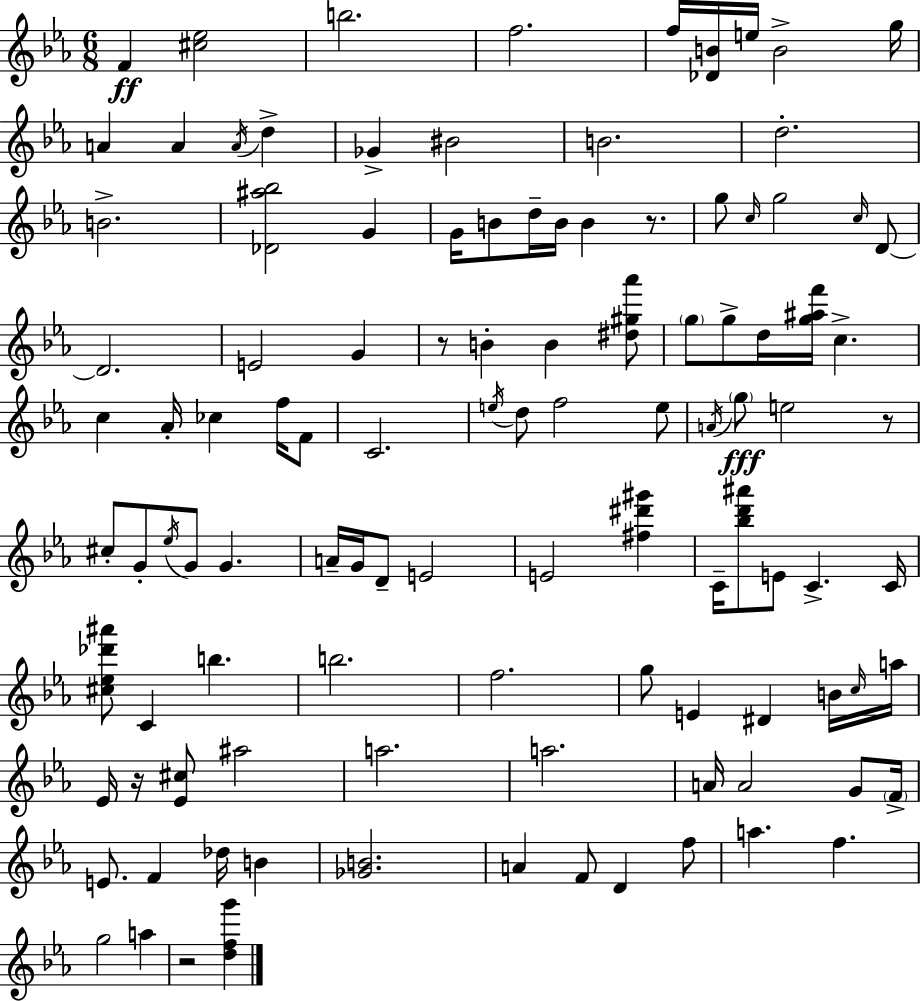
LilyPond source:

{
  \clef treble
  \numericTimeSignature
  \time 6/8
  \key ees \major
  f'4\ff <cis'' ees''>2 | b''2. | f''2. | f''16 <des' b'>16 e''16 b'2-> g''16 | \break a'4 a'4 \acciaccatura { a'16 } d''4-> | ges'4-> bis'2 | b'2. | d''2.-. | \break b'2.-> | <des' ais'' bes''>2 g'4 | g'16 b'8 d''16-- b'16 b'4 r8. | g''8 \grace { c''16 } g''2 \grace { c''16 } d'8~ | \break d'2. | e'2 g'4 | r8 b'4-. b'4 <dis'' gis'' aes'''>8 | \parenthesize g''8 g''8-> d''16 <g'' ais'' f'''>16 c''4.-> | \break c''4 aes'16-. ces''4 f''16 f'8 | c'2. | \acciaccatura { e''16 } d''8 f''2 e''8 | \acciaccatura { a'16 } \parenthesize g''8\fff e''2 r8 | \break cis''8-. g'8-. \acciaccatura { ees''16 } g'8 g'4. | a'16-- g'16 d'8-- e'2 | e'2 <fis'' dis''' gis'''>4 | c'16-- <bes'' d''' ais'''>8 e'8 c'4.-> c'16 | \break <cis'' ees'' des''' ais'''>8 c'4 b''4. | b''2. | f''2. | g''8 e'4 dis'4 b'16 \grace { c''16 } a''16 | \break ees'16 r16 <ees' cis''>8 ais''2 | a''2. | a''2. | a'16 a'2 g'8 \parenthesize f'16-> | \break e'8. f'4 des''16 b'4 | <ges' b'>2. | a'4 f'8 d'4 f''8 | a''4. f''4. | \break g''2 a''4 | r2 <d'' f'' g'''>4 | \bar "|."
}